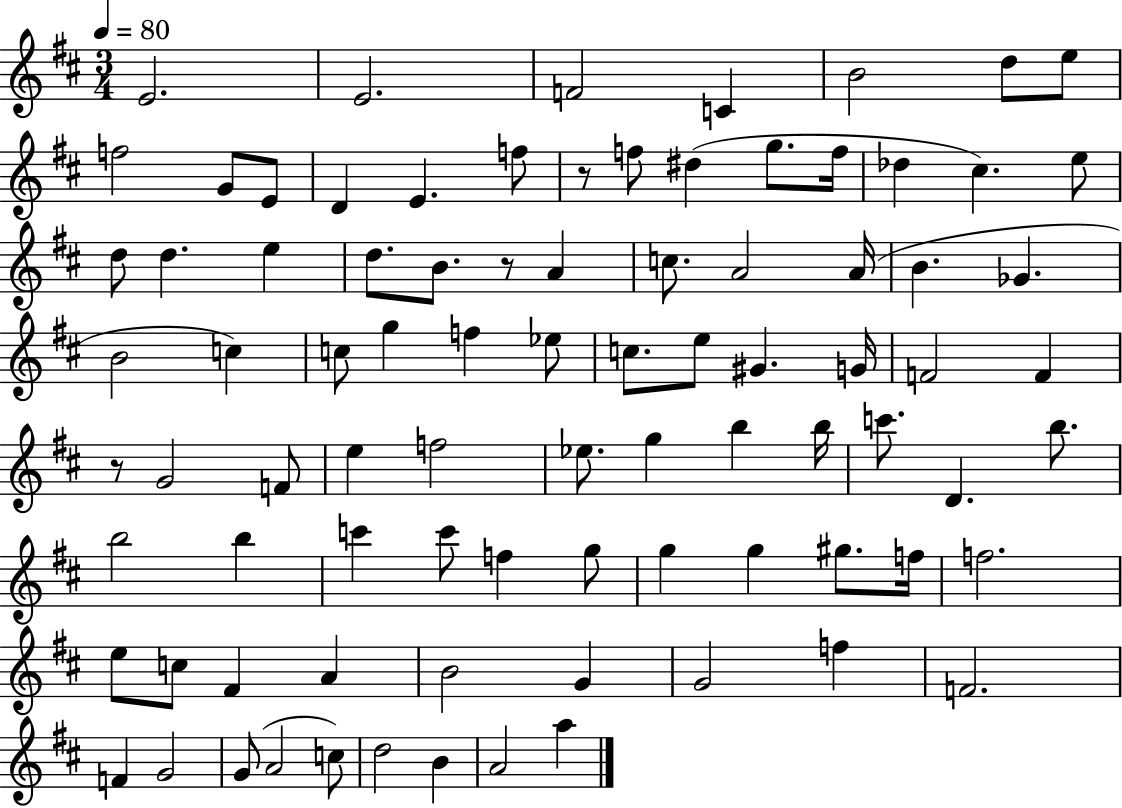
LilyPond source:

{
  \clef treble
  \numericTimeSignature
  \time 3/4
  \key d \major
  \tempo 4 = 80
  e'2. | e'2. | f'2 c'4 | b'2 d''8 e''8 | \break f''2 g'8 e'8 | d'4 e'4. f''8 | r8 f''8 dis''4( g''8. f''16 | des''4 cis''4.) e''8 | \break d''8 d''4. e''4 | d''8. b'8. r8 a'4 | c''8. a'2 a'16( | b'4. ges'4. | \break b'2 c''4) | c''8 g''4 f''4 ees''8 | c''8. e''8 gis'4. g'16 | f'2 f'4 | \break r8 g'2 f'8 | e''4 f''2 | ees''8. g''4 b''4 b''16 | c'''8. d'4. b''8. | \break b''2 b''4 | c'''4 c'''8 f''4 g''8 | g''4 g''4 gis''8. f''16 | f''2. | \break e''8 c''8 fis'4 a'4 | b'2 g'4 | g'2 f''4 | f'2. | \break f'4 g'2 | g'8( a'2 c''8) | d''2 b'4 | a'2 a''4 | \break \bar "|."
}